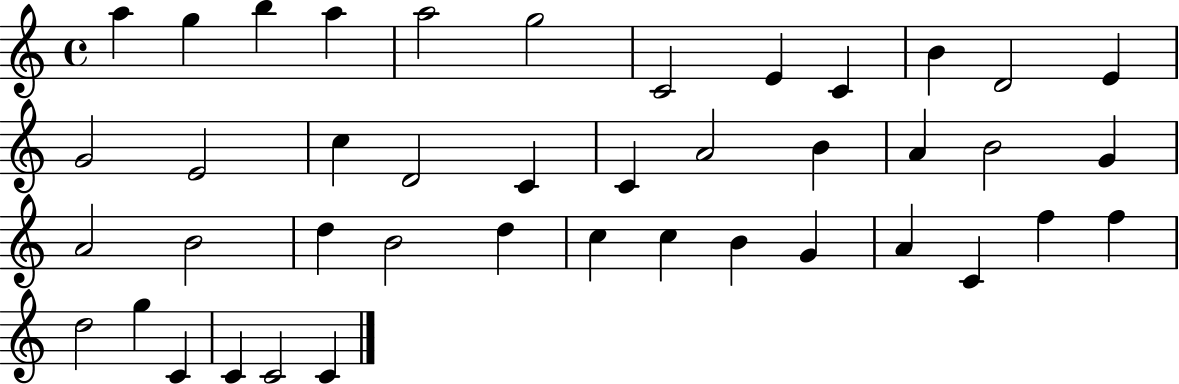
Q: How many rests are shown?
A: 0